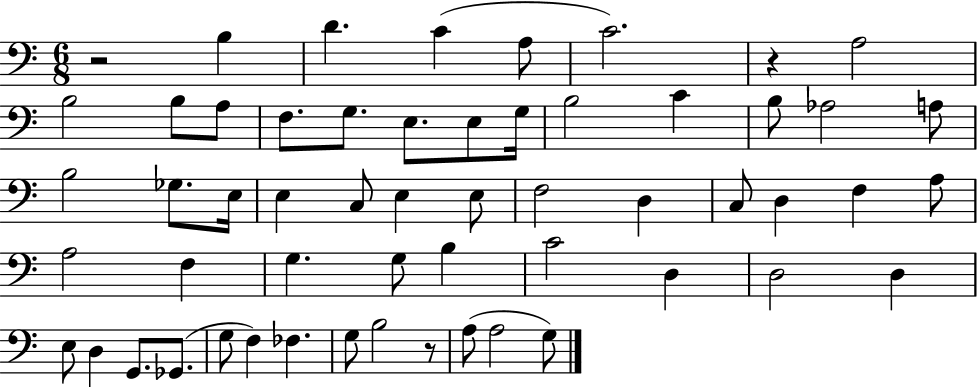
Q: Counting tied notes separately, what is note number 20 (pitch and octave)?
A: B3